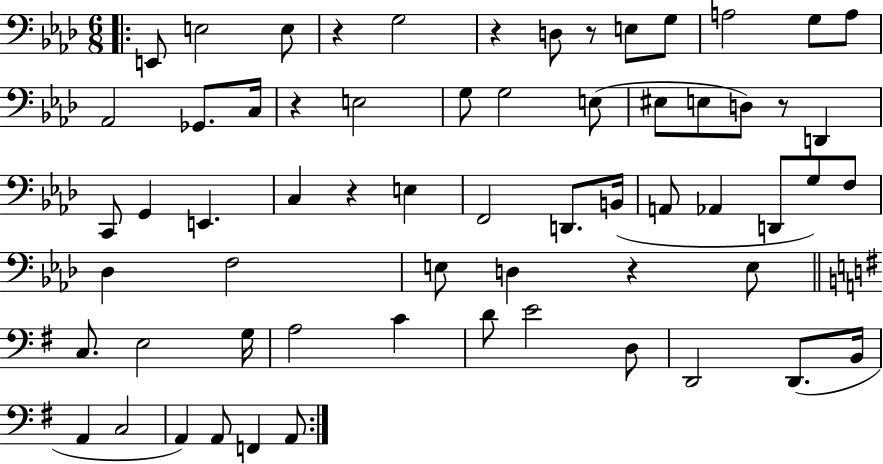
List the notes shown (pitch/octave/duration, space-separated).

E2/e E3/h E3/e R/q G3/h R/q D3/e R/e E3/e G3/e A3/h G3/e A3/e Ab2/h Gb2/e. C3/s R/q E3/h G3/e G3/h E3/e E#3/e E3/e D3/e R/e D2/q C2/e G2/q E2/q. C3/q R/q E3/q F2/h D2/e. B2/s A2/e Ab2/q D2/e G3/e F3/e Db3/q F3/h E3/e D3/q R/q E3/e C3/e. E3/h G3/s A3/h C4/q D4/e E4/h D3/e D2/h D2/e. B2/s A2/q C3/h A2/q A2/e F2/q A2/e